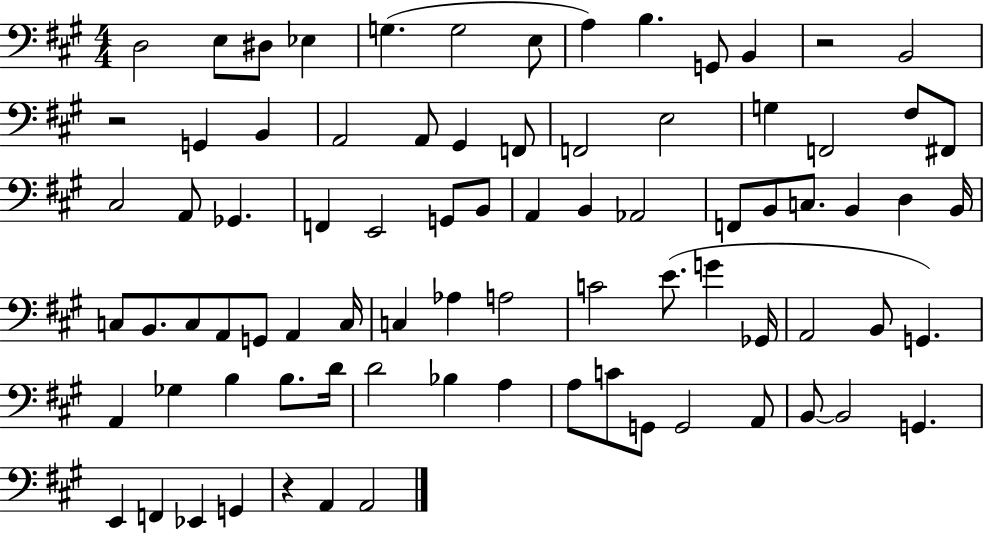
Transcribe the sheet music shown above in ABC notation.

X:1
T:
M:4/4
L:1/8
K:A clef=bass
D,4 E, ^D, _E,2 | (=G,3 =G,4 E, | A,2) B,3 =G,, B,,2 | z4 B,,4 |
z4 =G,,2 B,,2 | A,,4 A,, G,,2 =F,, | =F,,4 E,4 | =G,2 =F,,4 ^F, ^F,, |
C,4 A,, _G,,3 | =F,,2 E,,4 =G,, B,, | A,,2 B,,2 _A,,4 | =F,, B,, =C,3/2 B,,2 D,2 B,,/2 |
=C, B,,3/2 =C, A,, =G,, A,,2 =C,/2 | =C,2 _A,2 =A,4 | =C4 (E3/2 =G2 _G,,/2 | A,,4 B,, =G,,3) |
A,,2 _G,2 B,2 B,3/2 D/2 | D4 _B,2 A,2 | A, =C =G,, =G,,4 A,, | B,,- B,,4 =G,,3 |
E,,2 =F,,2 _E,,2 =G,,2 | z2 A,,2 A,,4 |]